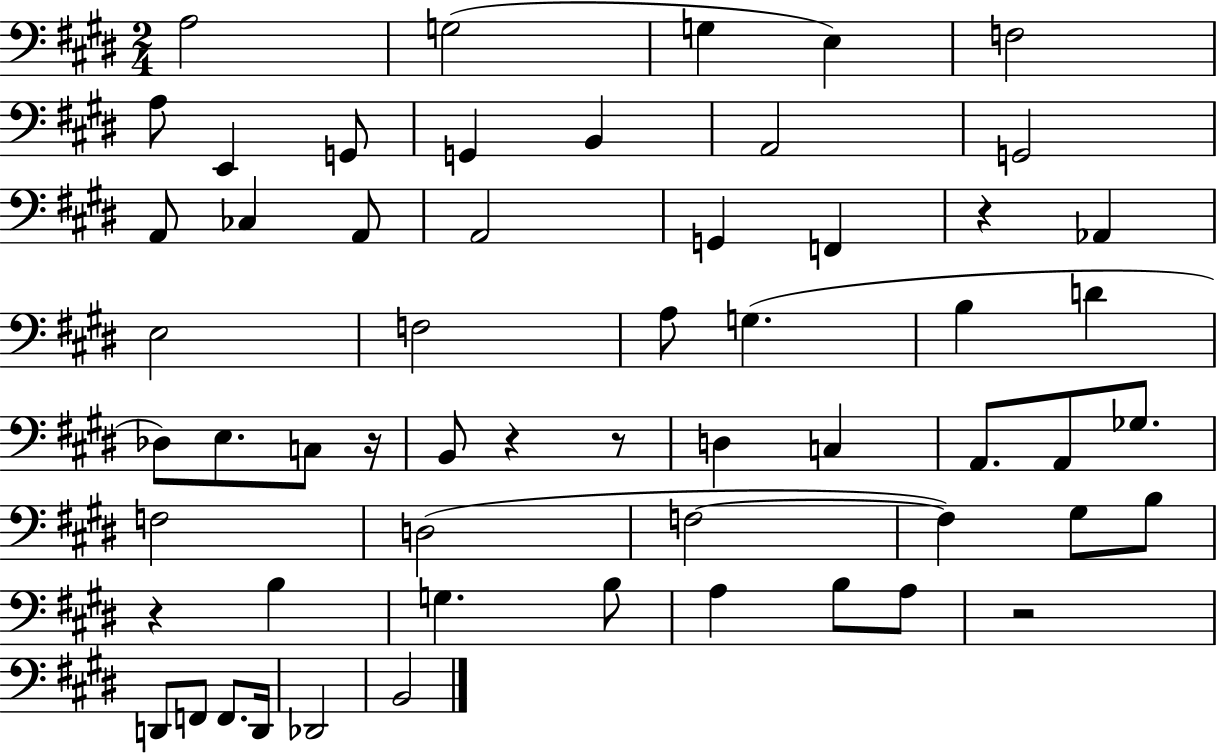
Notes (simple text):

A3/h G3/h G3/q E3/q F3/h A3/e E2/q G2/e G2/q B2/q A2/h G2/h A2/e Cb3/q A2/e A2/h G2/q F2/q R/q Ab2/q E3/h F3/h A3/e G3/q. B3/q D4/q Db3/e E3/e. C3/e R/s B2/e R/q R/e D3/q C3/q A2/e. A2/e Gb3/e. F3/h D3/h F3/h F3/q G#3/e B3/e R/q B3/q G3/q. B3/e A3/q B3/e A3/e R/h D2/e F2/e F2/e. D2/s Db2/h B2/h